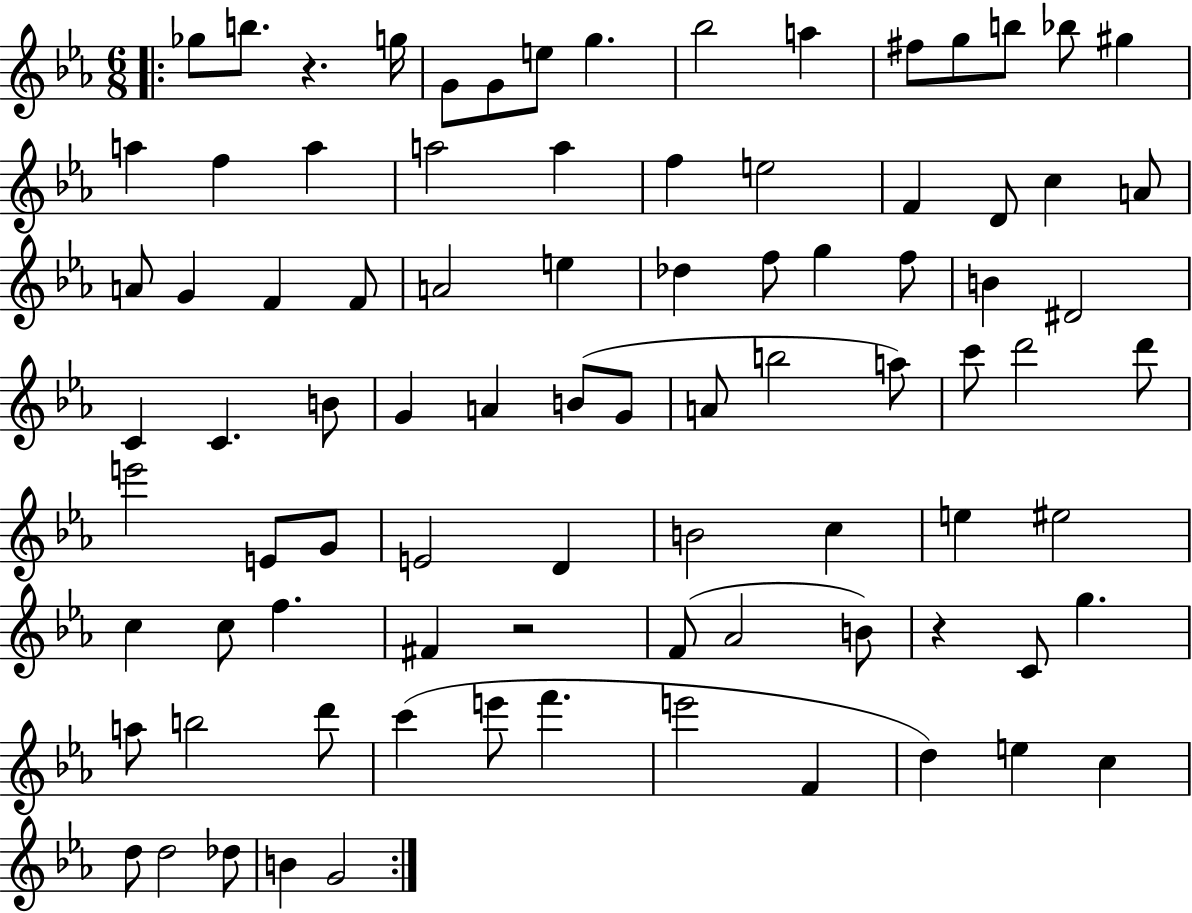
Gb5/e B5/e. R/q. G5/s G4/e G4/e E5/e G5/q. Bb5/h A5/q F#5/e G5/e B5/e Bb5/e G#5/q A5/q F5/q A5/q A5/h A5/q F5/q E5/h F4/q D4/e C5/q A4/e A4/e G4/q F4/q F4/e A4/h E5/q Db5/q F5/e G5/q F5/e B4/q D#4/h C4/q C4/q. B4/e G4/q A4/q B4/e G4/e A4/e B5/h A5/e C6/e D6/h D6/e E6/h E4/e G4/e E4/h D4/q B4/h C5/q E5/q E#5/h C5/q C5/e F5/q. F#4/q R/h F4/e Ab4/h B4/e R/q C4/e G5/q. A5/e B5/h D6/e C6/q E6/e F6/q. E6/h F4/q D5/q E5/q C5/q D5/e D5/h Db5/e B4/q G4/h